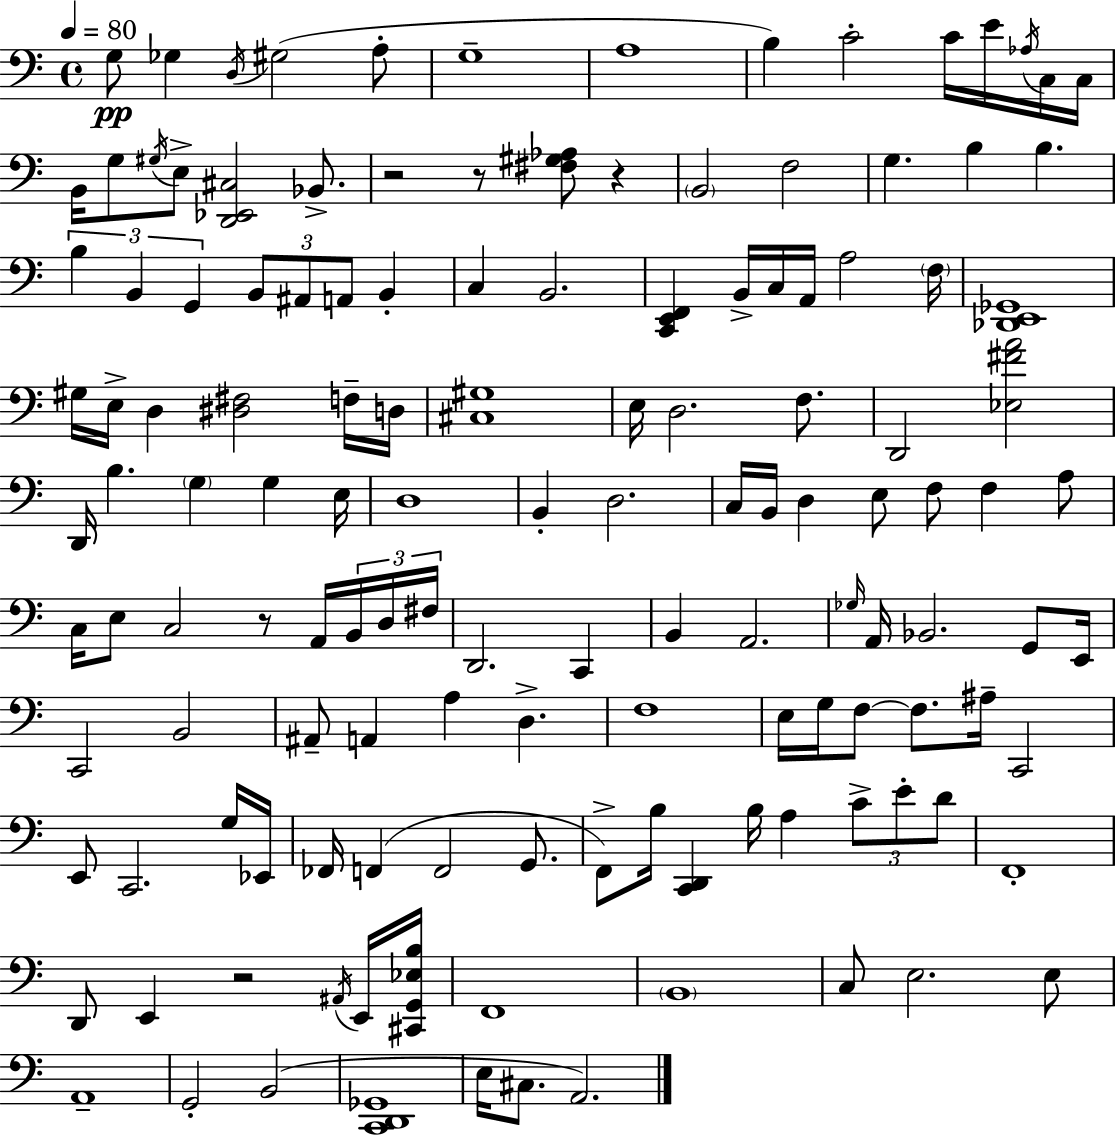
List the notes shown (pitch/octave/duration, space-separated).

G3/e Gb3/q {D3/s} G#3/h A3/e G3/w A3/w B3/q C4/h C4/s E4/s {Ab3/s} C3/s C3/s B2/s G3/e {G#3/s} E3/e [D2,Eb2,C#3]/h Bb2/e. R/h R/e [F#3,G#3,Ab3]/e R/q B2/h F3/h G3/q. B3/q B3/q. 3(B3/q B2/q G2/q) 3(B2/e A#2/e A2/e) B2/q C3/q B2/h. [C2,E2,F2]/q B2/s C3/s A2/s A3/h F3/s [Db2,E2,Gb2]/w G#3/s E3/s D3/q [D#3,F#3]/h F3/s D3/s [C#3,G#3]/w E3/s D3/h. F3/e. D2/h [Eb3,F#4,A4]/h D2/s B3/q. G3/q G3/q E3/s D3/w B2/q D3/h. C3/s B2/s D3/q E3/e F3/e F3/q A3/e C3/s E3/e C3/h R/e A2/s 3(B2/s D3/s F#3/s) D2/h. C2/q B2/q A2/h. {Gb3/s} A2/s Bb2/h. G2/e E2/s C2/h B2/h A#2/e A2/q A3/q D3/q. F3/w E3/s G3/s F3/e F3/e. A#3/s C2/h E2/e C2/h. G3/s Eb2/s Fb2/s F2/q F2/h G2/e. F2/e B3/s [C2,D2]/q B3/s A3/q 3(C4/e E4/e D4/e) F2/w D2/e E2/q R/h {A#2/s} E2/s [C#2,G2,Eb3,B3]/s F2/w B2/w C3/e E3/h. E3/e A2/w G2/h B2/h [C2,D2,Gb2]/w E3/s C#3/e. A2/h.